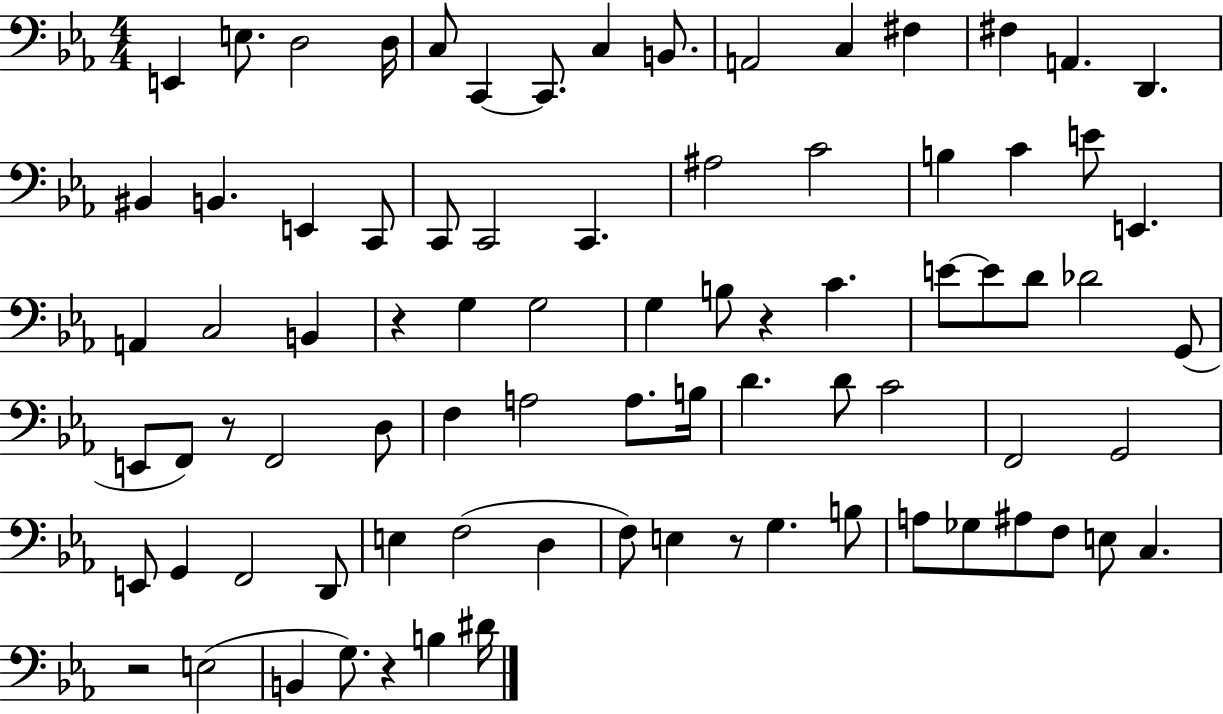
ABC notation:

X:1
T:
M:4/4
L:1/8
K:Eb clef=bass
=E,,2 =E,3/2 D,4 D,/2 | C, C,,2- C,,3/2 C,2 =B,,3/2 | =A,,4 C,2 ^F,2 | ^F,2 =A,,3 D,,3 |
^B,,2 =B,,3 =E,,2 C,, | C,, C,,4 C,,3 | ^A,4 C4 | =B,2 C2 =E =E,,3 |
=A,,2 C,4 =B,,2 | z2 G,2 G,4 | G,2 =B, z2 C3 | =E- =E D _D4 (G,, |
=E,, F,,) z F,,4 D, | F,2 =A,4 =A,3/2 =B,/2 | D3 D C4 | F,,4 G,,4 |
=E,, G,,2 F,,4 D,, | =E,2 (F,4 D,2 | F,) =E,2 z G,3 =B, | =A, _G, ^A, F, =E, C,3 |
z4 (=E,4 | =B,,2 G,3/2) z2 =B,2 ^D/2 |]